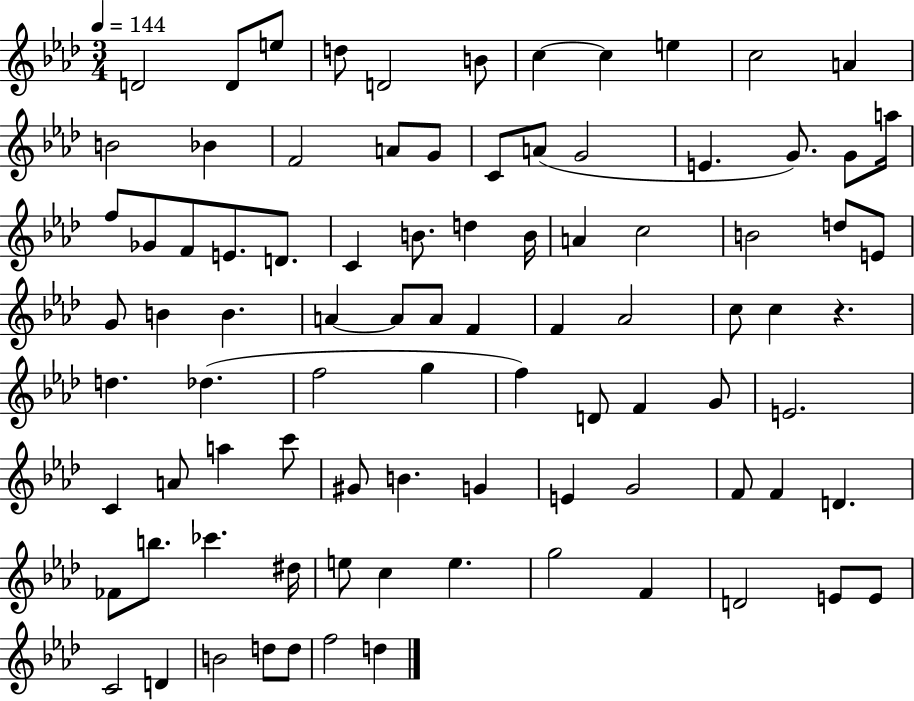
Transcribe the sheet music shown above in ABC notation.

X:1
T:
M:3/4
L:1/8
Q:1/4=144
K:Ab
=D4 =D =e | =d =D4 =B | c2- c2 =e2 | c4 =A2 |
=B4 _B2 | F4 =A G | C (=A G4 | =E3 G3/2) G =a/2 |
f _G F =E3/2 =D3/2 | C2 =B3/2 =d2 =B/2 | =A2 c4 | =B4 =d =E |
G =B2 =B3 | =A2- =A =A F2 | F2 A4 | c c2 z3 |
=d3 (_d3 | f4 g2 | f2) =D F2 G | =E6 |
C2 =A =a2 c' | ^G =B3 =G2 | =E2 G4 | F F2 =D3 |
_F =b3/2 _c'3 ^d/2 | =e c2 =e3 | g4 F2 | =D4 =E =E |
C4 =D2 | =B4 =d =d | f4 =d2 |]